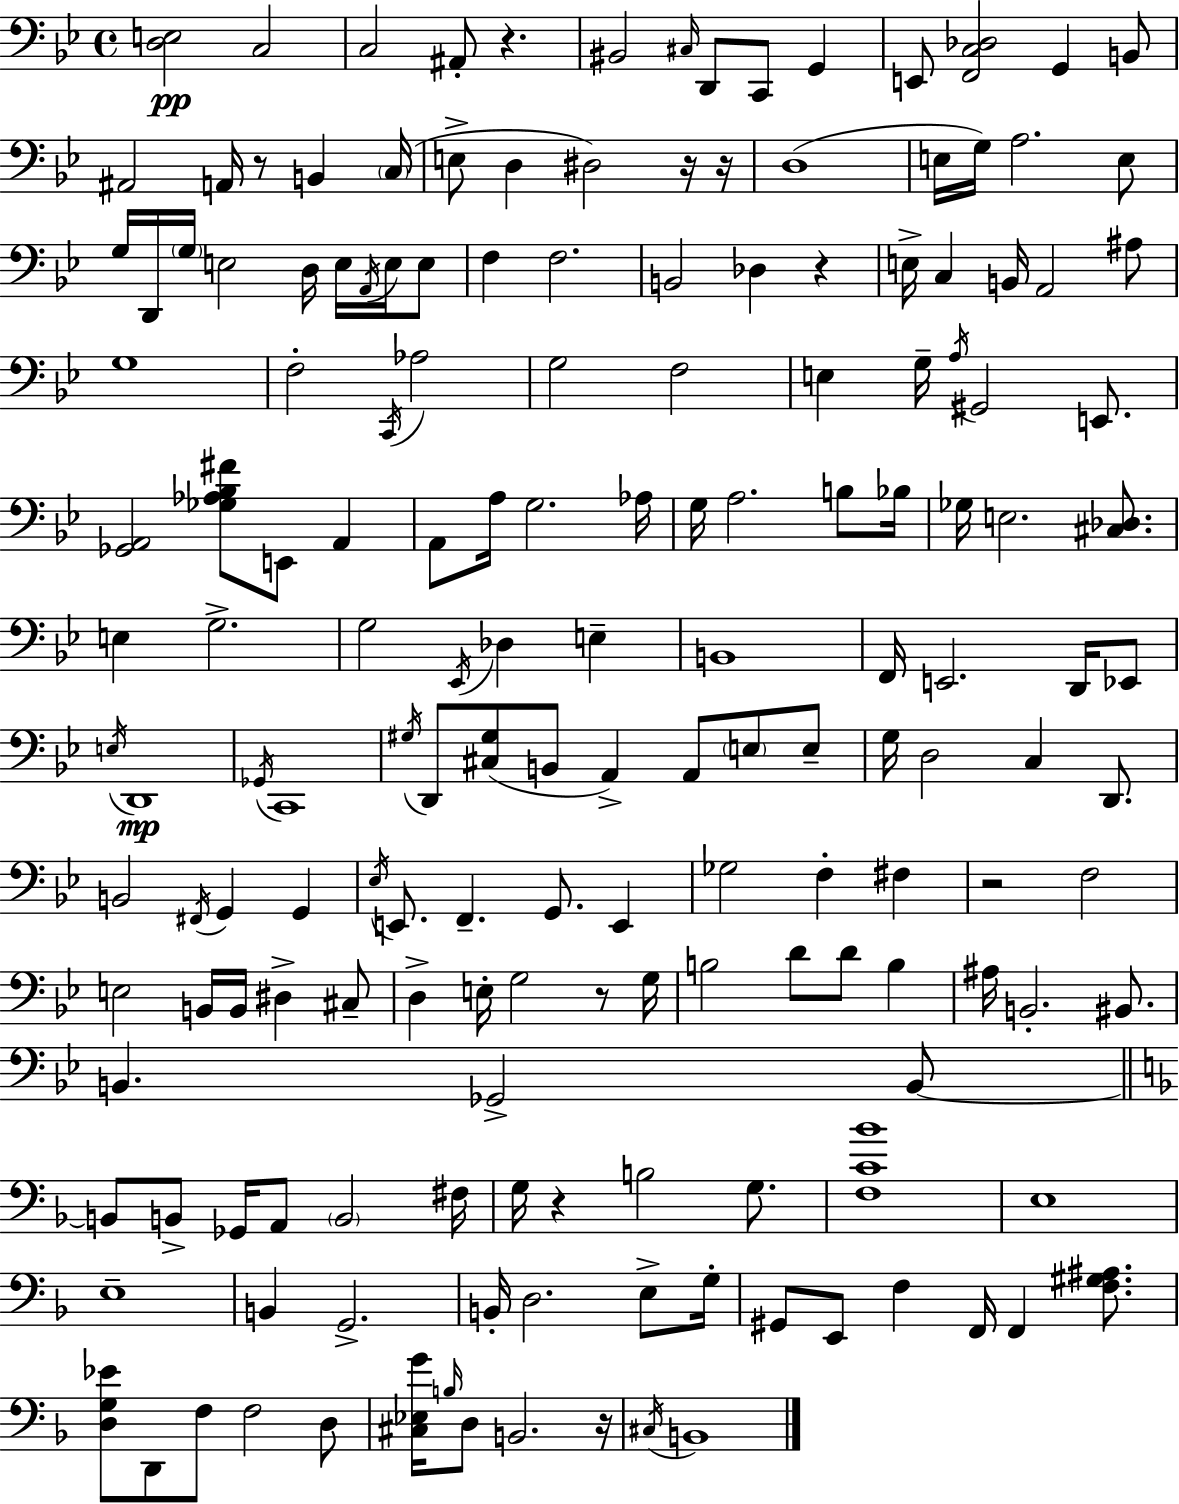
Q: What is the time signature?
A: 4/4